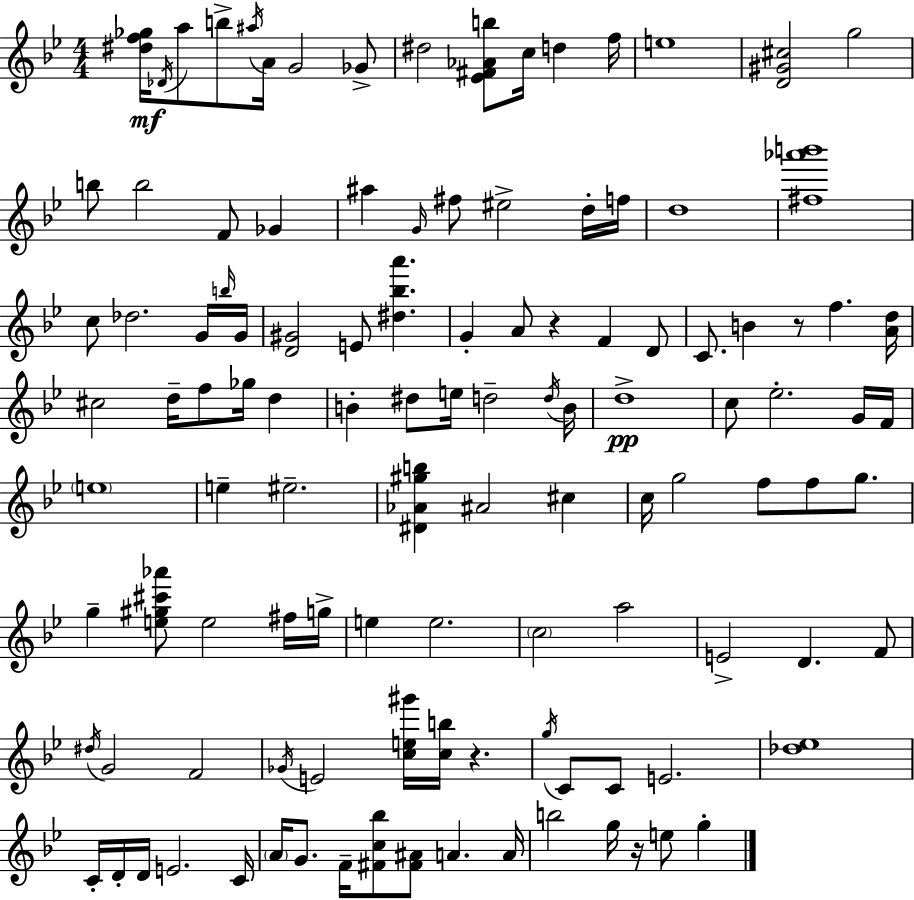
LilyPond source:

{
  \clef treble
  \numericTimeSignature
  \time 4/4
  \key g \minor
  <dis'' f'' ges''>16\mf \acciaccatura { des'16 } a''8 b''8-> \acciaccatura { ais''16 } a'16 g'2 ges'8-> | dis''2 <ees' fis' aes' b''>8 c''16 d''4 f''16 | e''1 | <d' gis' cis''>2 g''2 | \break b''8 b''2 f'8 ges'4 | ais''4 \grace { g'16 } fis''8 eis''2-> d''16-. f''16 | d''1 | <fis'' aes''' b'''>1 | \break c''8 des''2. g'16 \grace { b''16 } g'16 | <d' gis'>2 e'8 <dis'' bes'' a'''>4. | g'4-. a'8 r4 f'4 d'8 | c'8. b'4 r8 f''4. <a' d''>16 | \break cis''2 d''16-- f''8 ges''16 d''4 | b'4-. dis''8 e''16 d''2-- \acciaccatura { d''16 } b'16 | d''1->\pp | c''8 ees''2.-. g'16 f'16 | \break \parenthesize e''1 | e''4-- eis''2.-- | <dis' aes' gis'' b''>4 ais'2 cis''4 | c''16 g''2 f''8 f''8 g''8. | \break g''4-- <e'' gis'' cis''' aes'''>8 e''2 fis''16 g''16-> | e''4 e''2. | \parenthesize c''2 a''2 | e'2-> d'4. f'8 | \break \acciaccatura { dis''16 } g'2 f'2 | \acciaccatura { ges'16 } e'2 <c'' e'' gis'''>16 <c'' b''>16 r4. | \acciaccatura { g''16 } c'8 c'8 e'2. | <des'' ees''>1 | \break c'16-. d'16-. d'16 e'2. c'16 | \parenthesize a'16 g'8. f'16-- <fis' c'' bes''>8 <fis' ais'>8 a'4. a'16 | b''2 g''16 r16 e''8 g''4-. | \bar "|."
}